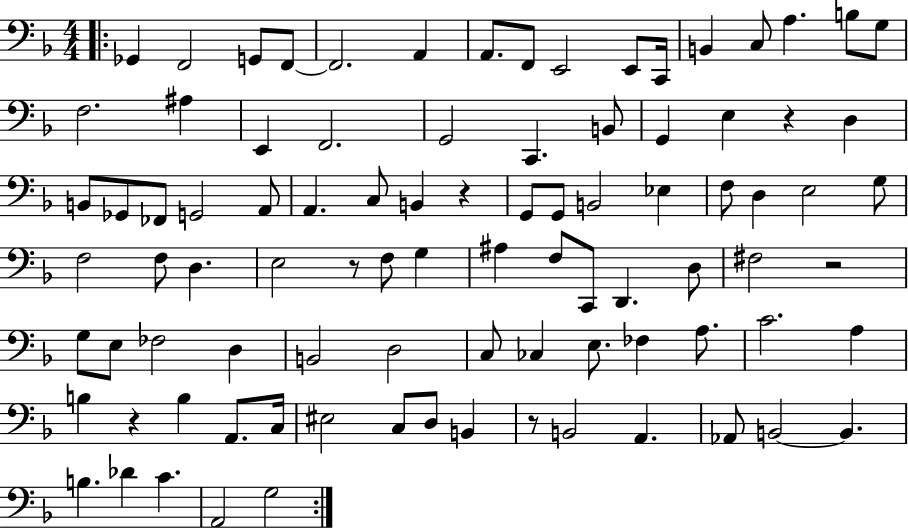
{
  \clef bass
  \numericTimeSignature
  \time 4/4
  \key f \major
  \repeat volta 2 { \bar ".|:" ges,4 f,2 g,8 f,8~ | f,2. a,4 | a,8. f,8 e,2 e,8 c,16 | b,4 c8 a4. b8 g8 | \break f2. ais4 | e,4 f,2. | g,2 c,4. b,8 | g,4 e4 r4 d4 | \break b,8 ges,8 fes,8 g,2 a,8 | a,4. c8 b,4 r4 | g,8 g,8 b,2 ees4 | f8 d4 e2 g8 | \break f2 f8 d4. | e2 r8 f8 g4 | ais4 f8 c,8 d,4. d8 | fis2 r2 | \break g8 e8 fes2 d4 | b,2 d2 | c8 ces4 e8. fes4 a8. | c'2. a4 | \break b4 r4 b4 a,8. c16 | eis2 c8 d8 b,4 | r8 b,2 a,4. | aes,8 b,2~ b,4. | \break b4. des'4 c'4. | a,2 g2 | }
}